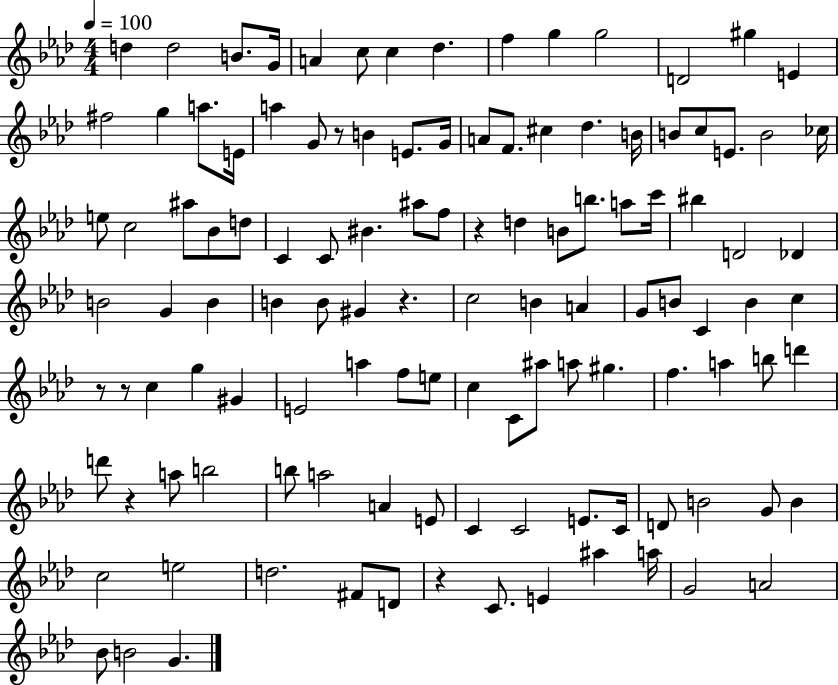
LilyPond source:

{
  \clef treble
  \numericTimeSignature
  \time 4/4
  \key aes \major
  \tempo 4 = 100
  d''4 d''2 b'8. g'16 | a'4 c''8 c''4 des''4. | f''4 g''4 g''2 | d'2 gis''4 e'4 | \break fis''2 g''4 a''8. e'16 | a''4 g'8 r8 b'4 e'8. g'16 | a'8 f'8. cis''4 des''4. b'16 | b'8 c''8 e'8. b'2 ces''16 | \break e''8 c''2 ais''8 bes'8 d''8 | c'4 c'8 bis'4. ais''8 f''8 | r4 d''4 b'8 b''8. a''8 c'''16 | bis''4 d'2 des'4 | \break b'2 g'4 b'4 | b'4 b'8 gis'4 r4. | c''2 b'4 a'4 | g'8 b'8 c'4 b'4 c''4 | \break r8 r8 c''4 g''4 gis'4 | e'2 a''4 f''8 e''8 | c''4 c'8 ais''8 a''8 gis''4. | f''4. a''4 b''8 d'''4 | \break d'''8 r4 a''8 b''2 | b''8 a''2 a'4 e'8 | c'4 c'2 e'8. c'16 | d'8 b'2 g'8 b'4 | \break c''2 e''2 | d''2. fis'8 d'8 | r4 c'8. e'4 ais''4 a''16 | g'2 a'2 | \break bes'8 b'2 g'4. | \bar "|."
}